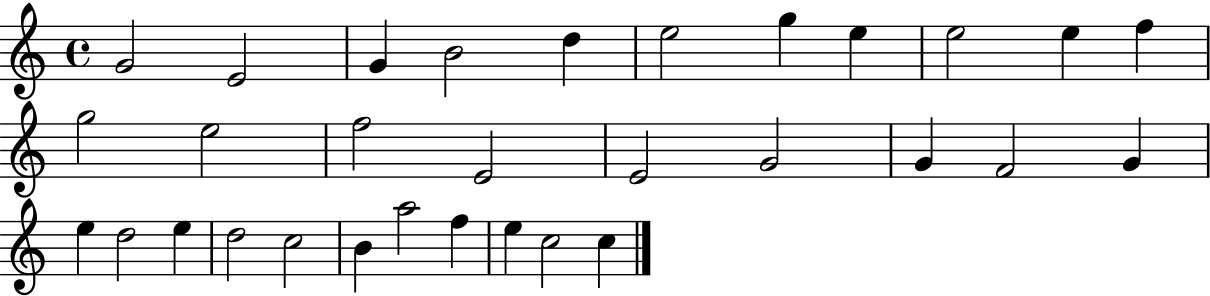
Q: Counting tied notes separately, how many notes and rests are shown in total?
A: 31